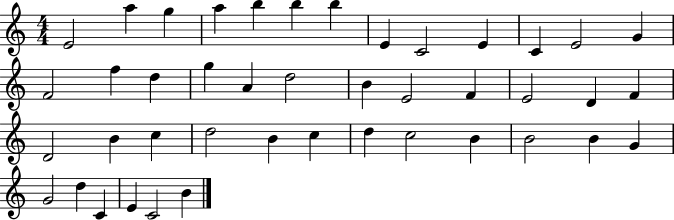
E4/h A5/q G5/q A5/q B5/q B5/q B5/q E4/q C4/h E4/q C4/q E4/h G4/q F4/h F5/q D5/q G5/q A4/q D5/h B4/q E4/h F4/q E4/h D4/q F4/q D4/h B4/q C5/q D5/h B4/q C5/q D5/q C5/h B4/q B4/h B4/q G4/q G4/h D5/q C4/q E4/q C4/h B4/q